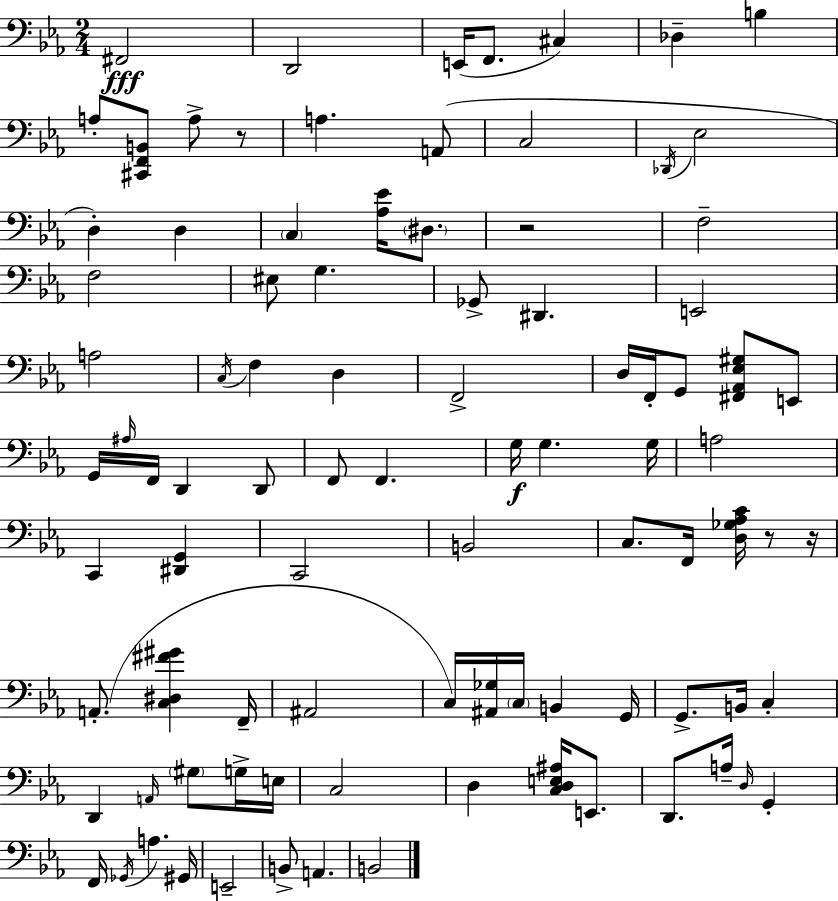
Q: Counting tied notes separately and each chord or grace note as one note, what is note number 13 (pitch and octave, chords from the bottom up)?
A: C3